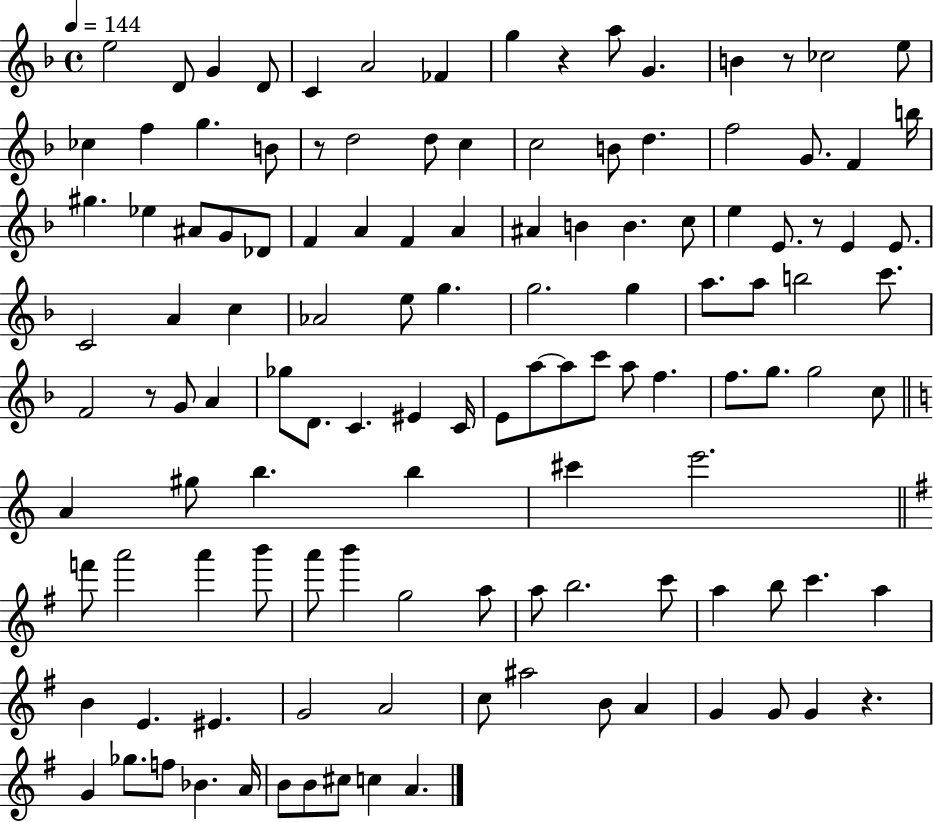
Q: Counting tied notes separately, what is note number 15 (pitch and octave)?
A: F5